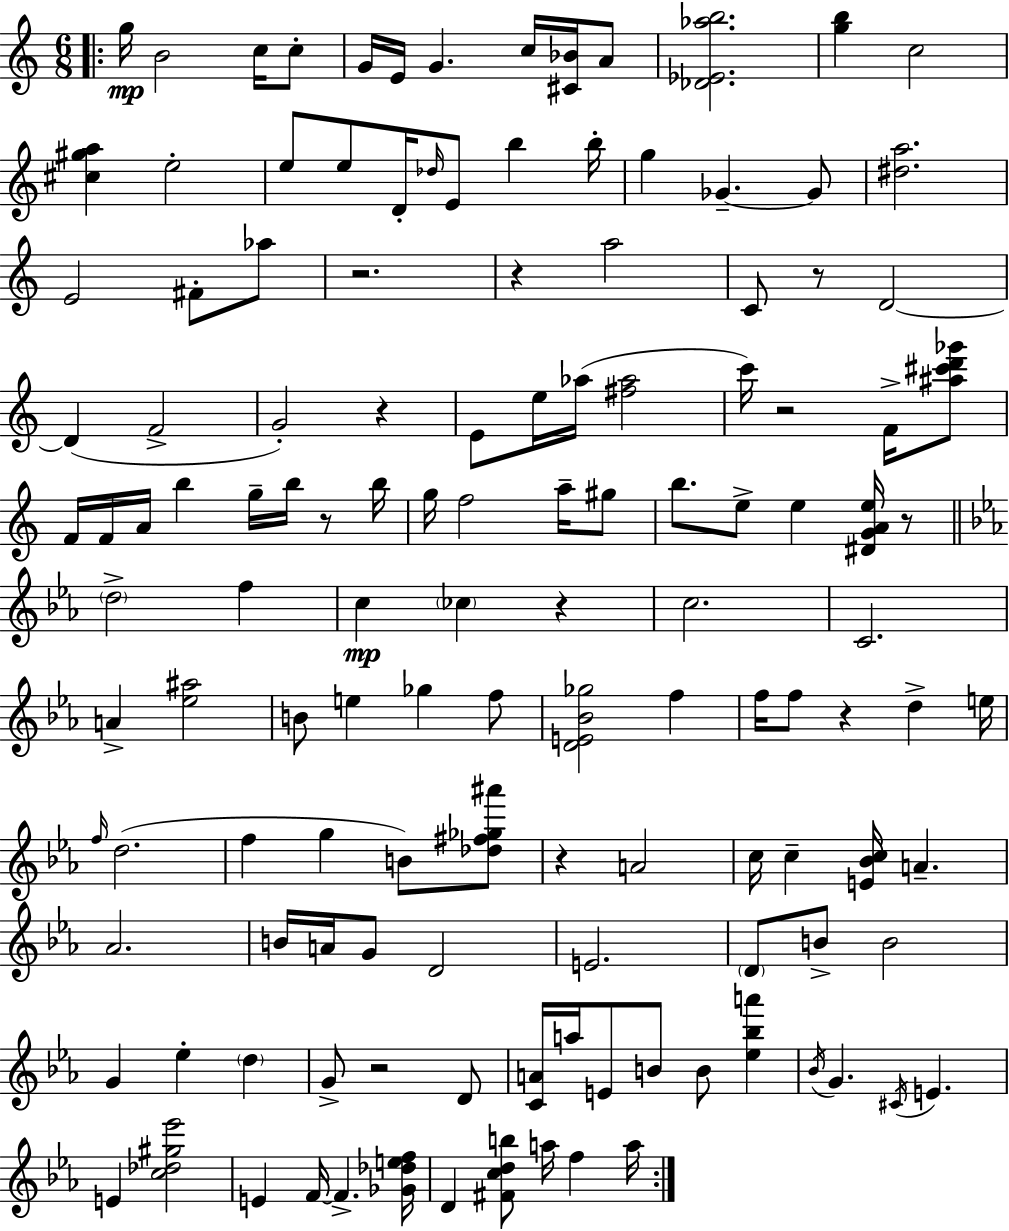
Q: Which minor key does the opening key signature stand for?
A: A minor